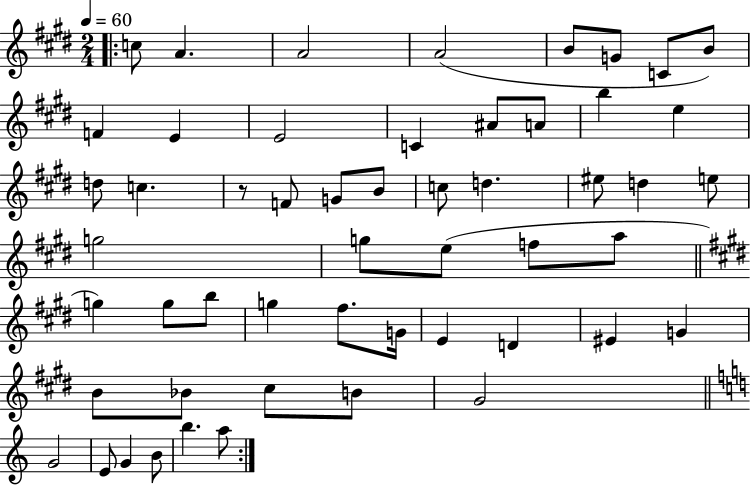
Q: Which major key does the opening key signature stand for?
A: E major